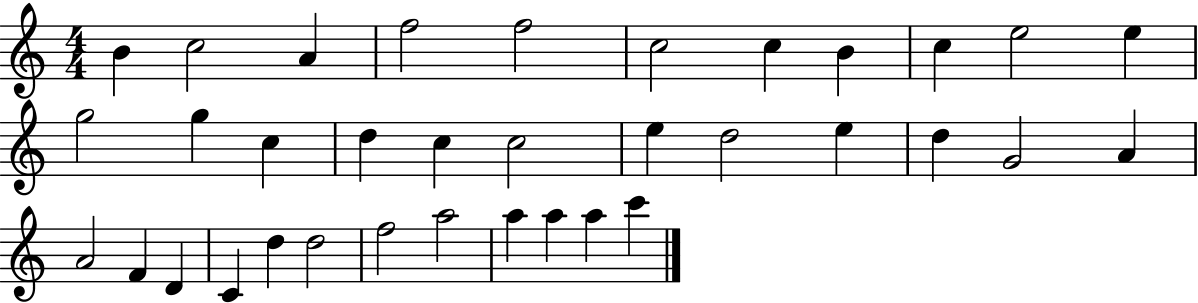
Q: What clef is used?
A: treble